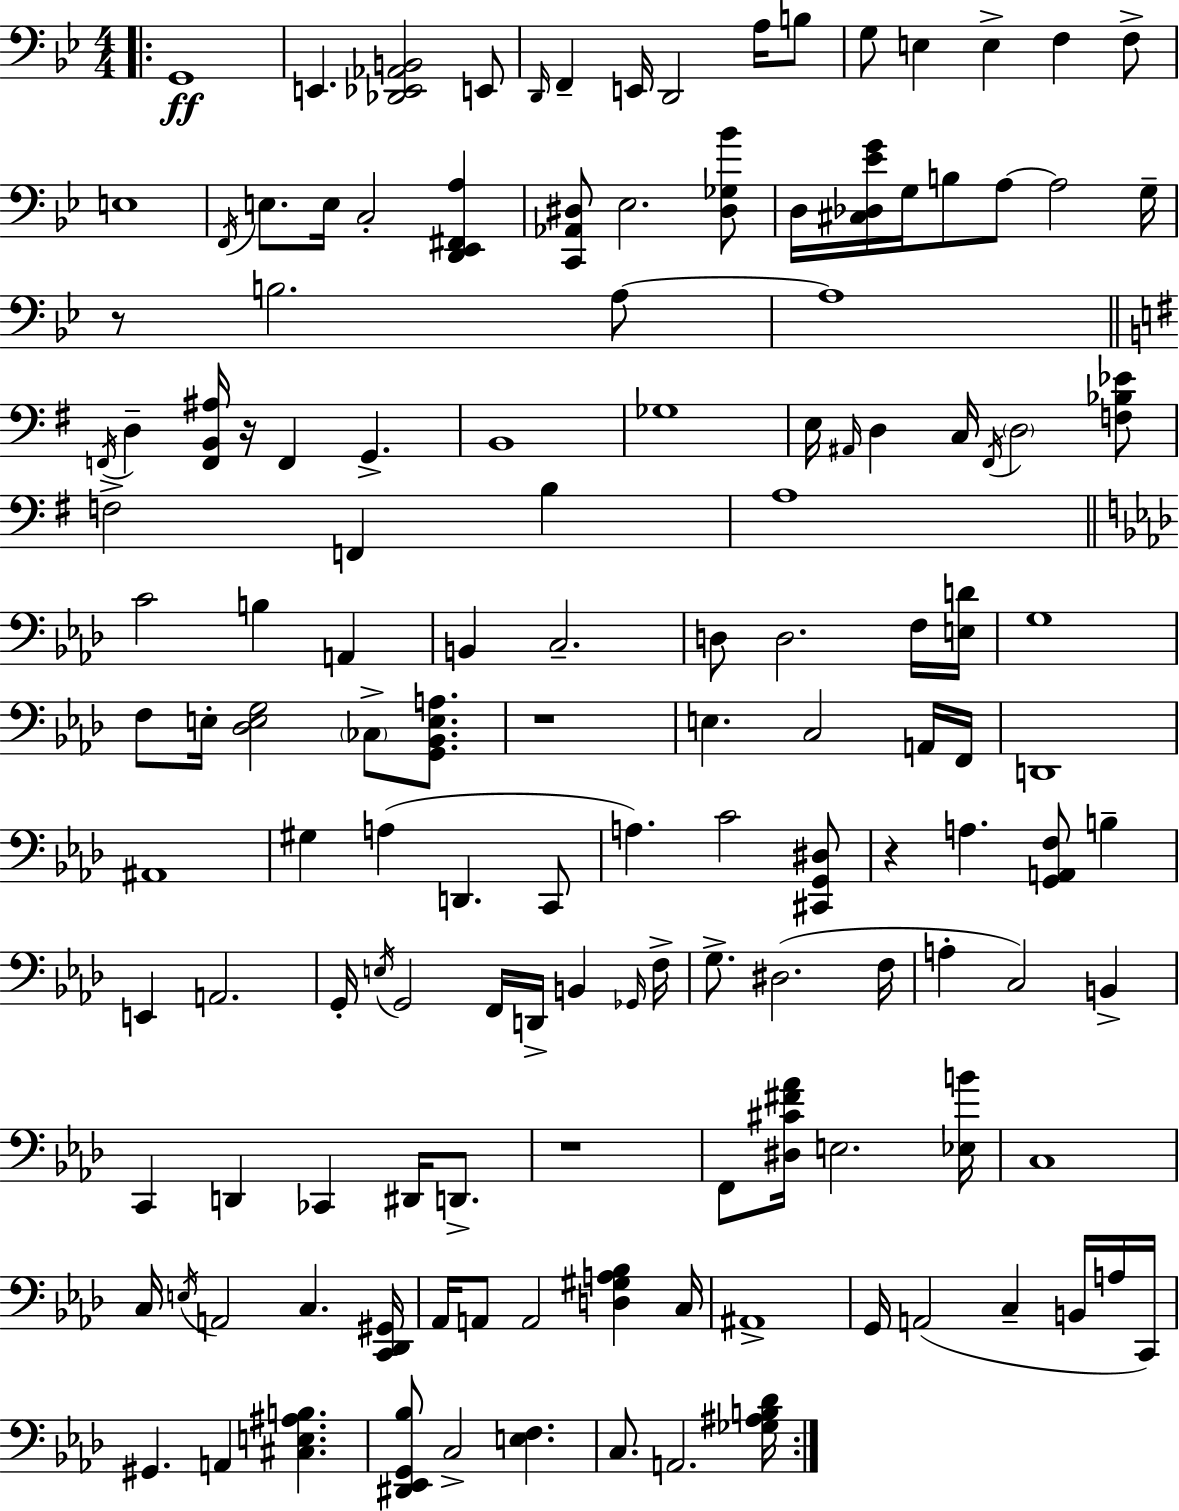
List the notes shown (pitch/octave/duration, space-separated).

G2/w E2/q. [Db2,Eb2,Ab2,B2]/h E2/e {D2/s} F2/q E2/s D2/h A3/s B3/e G3/e E3/q E3/q F3/q F3/e E3/w {F2/s} E3/e. E3/s C3/h [D2,Eb2,F#2,A3]/q [C2,Ab2,D#3]/e Eb3/h. [D#3,Gb3,Bb4]/e D3/s [C#3,Db3,Eb4,G4]/s G3/s B3/e A3/e A3/h G3/s R/e B3/h. A3/e A3/w {F2/s} D3/q [F2,B2,A#3]/s R/s F2/q G2/q. B2/w Gb3/w E3/s {A#2/s} D3/q C3/s {F#2/s} D3/h [F3,Bb3,Eb4]/e F3/h F2/q B3/q A3/w C4/h B3/q A2/q B2/q C3/h. D3/e D3/h. F3/s [E3,D4]/s G3/w F3/e E3/s [Db3,E3,G3]/h Cb3/e [G2,Bb2,E3,A3]/e. R/w E3/q. C3/h A2/s F2/s D2/w A#2/w G#3/q A3/q D2/q. C2/e A3/q. C4/h [C#2,G2,D#3]/e R/q A3/q. [G2,A2,F3]/e B3/q E2/q A2/h. G2/s {E3/s} G2/h F2/s D2/s B2/q {Gb2/s} F3/s G3/e. D#3/h. F3/s A3/q C3/h B2/q C2/q D2/q Cb2/q D#2/s D2/e. R/w F2/e [D#3,C#4,F#4,Ab4]/s E3/h. [Eb3,B4]/s C3/w C3/s {E3/s} A2/h C3/q. [C2,Db2,G#2]/s Ab2/s A2/e A2/h [D3,G#3,A3,Bb3]/q C3/s A#2/w G2/s A2/h C3/q B2/s A3/s C2/s G#2/q. A2/q [C#3,E3,A#3,B3]/q. [D#2,Eb2,G2,Bb3]/e C3/h [E3,F3]/q. C3/e. A2/h. [Gb3,A#3,B3,Db4]/s